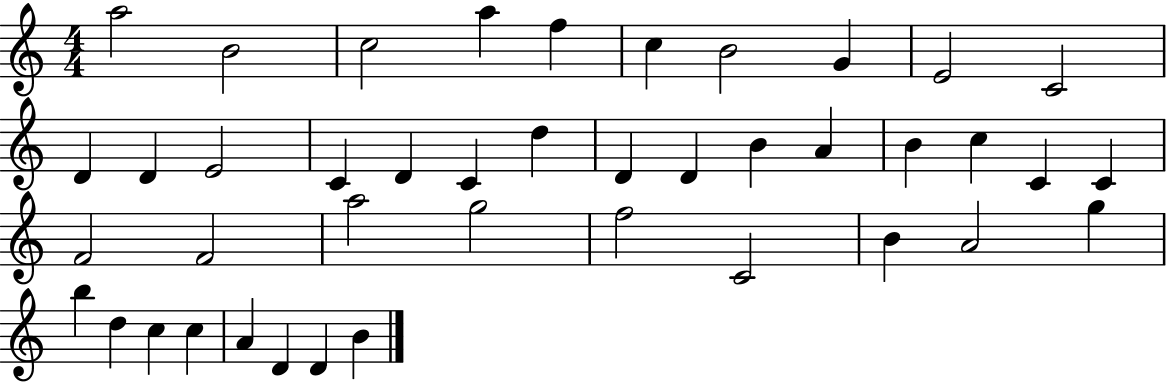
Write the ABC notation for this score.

X:1
T:
M:4/4
L:1/8
K:C
a4 B4 | c4 a2 f2 | c2 B4 G2 | E4 C4 |
D2 D2 E4 | C2 D2 C2 d2 | D2 D2 B2 A2 | B2 c2 C2 C2 |
F4 F4 | a4 g4 | f4 C4 | B2 A4 g2 |
b2 d2 c2 c2 | A2 D2 D2 B2 |]